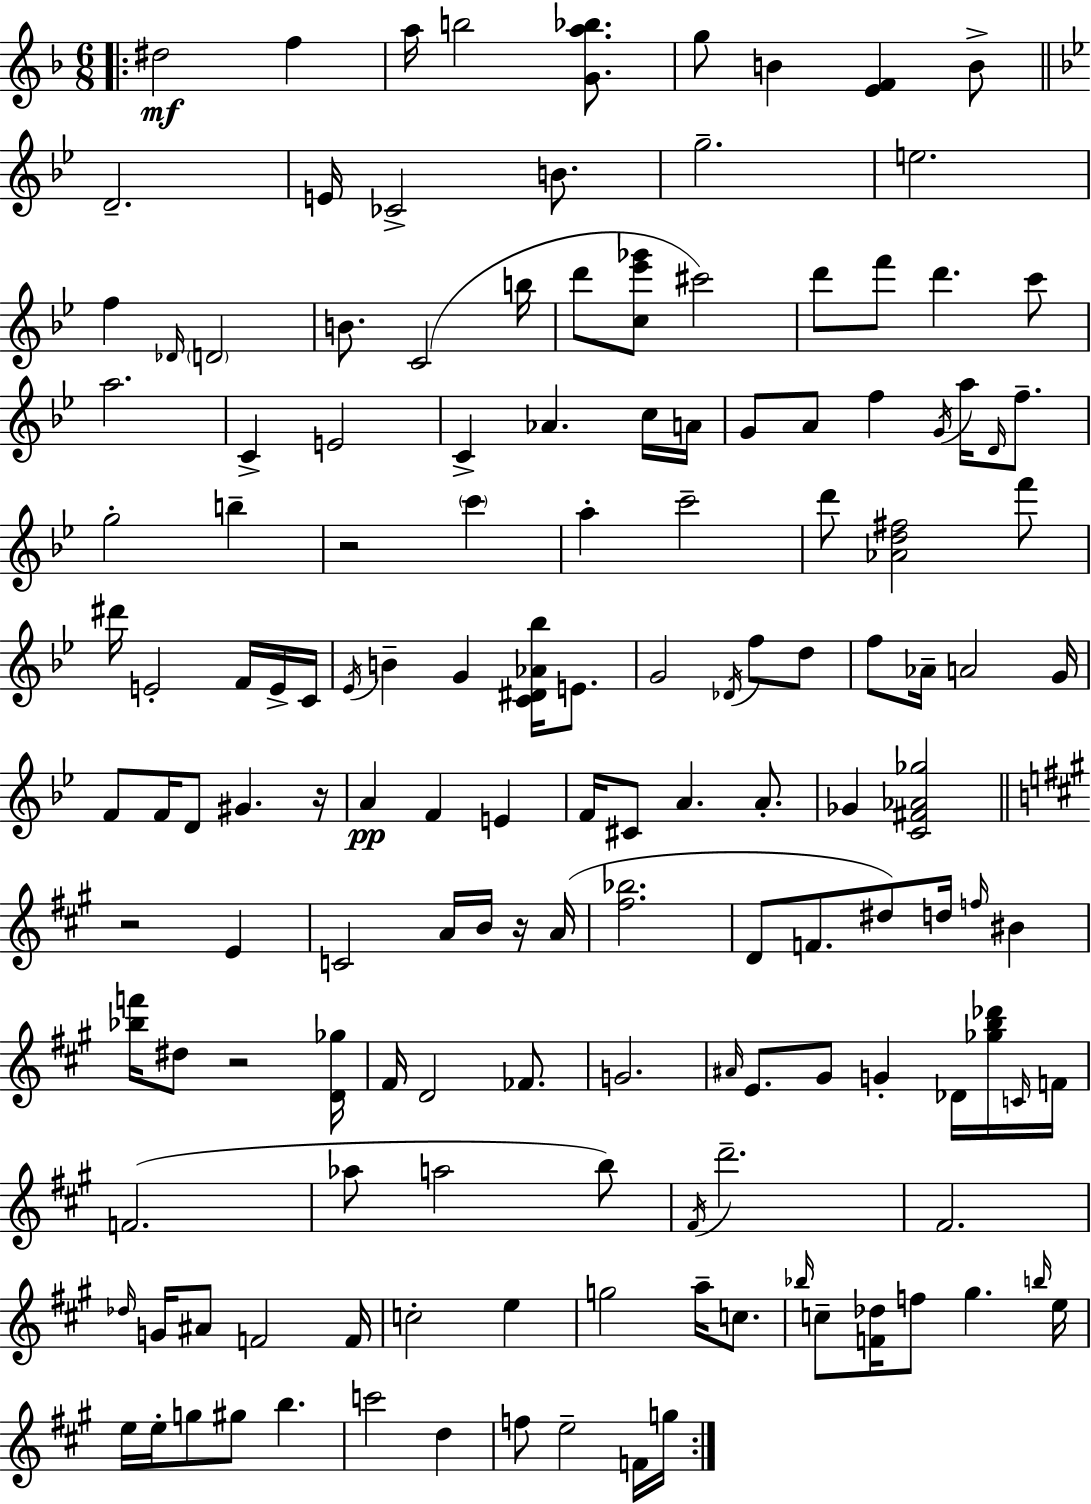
D#5/h F5/q A5/s B5/h [G4,A5,Bb5]/e. G5/e B4/q [E4,F4]/q B4/e D4/h. E4/s Cb4/h B4/e. G5/h. E5/h. F5/q {Db4/s} D4/h B4/e. C4/h B5/s D6/e [C5,Eb6,Gb6]/e C#6/h D6/e F6/e D6/q. C6/e A5/h. C4/q E4/h C4/q Ab4/q. C5/s A4/s G4/e A4/e F5/q {G4/s} A5/s {D4/s} F5/e. G5/h B5/q R/h C6/q A5/q C6/h D6/e [Ab4,D5,F#5]/h F6/e D#6/s E4/h F4/s E4/s C4/s {Eb4/s} B4/q G4/q [C4,D#4,Ab4,Bb5]/s E4/e. G4/h {Db4/s} F5/e D5/e F5/e Ab4/s A4/h G4/s F4/e F4/s D4/e G#4/q. R/s A4/q F4/q E4/q F4/s C#4/e A4/q. A4/e. Gb4/q [C4,F#4,Ab4,Gb5]/h R/h E4/q C4/h A4/s B4/s R/s A4/s [F#5,Bb5]/h. D4/e F4/e. D#5/e D5/s {F5/s} B#4/q [Bb5,F6]/s D#5/e R/h [D4,Gb5]/s F#4/s D4/h Fb4/e. G4/h. {A#4/s} E4/e. G#4/e G4/q Db4/s [Gb5,B5,Db6]/s {C4/s} F4/s F4/h. Ab5/e A5/h B5/e {F#4/s} D6/h. F#4/h. {Db5/s} G4/s A#4/e F4/h F4/s C5/h E5/q G5/h A5/s C5/e. {Bb5/s} C5/e [F4,Db5]/s F5/e G#5/q. {B5/s} E5/s E5/s E5/s G5/e G#5/e B5/q. C6/h D5/q F5/e E5/h F4/s G5/s